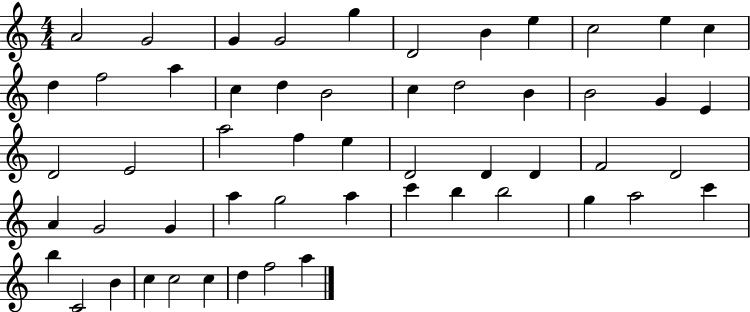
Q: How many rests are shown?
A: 0